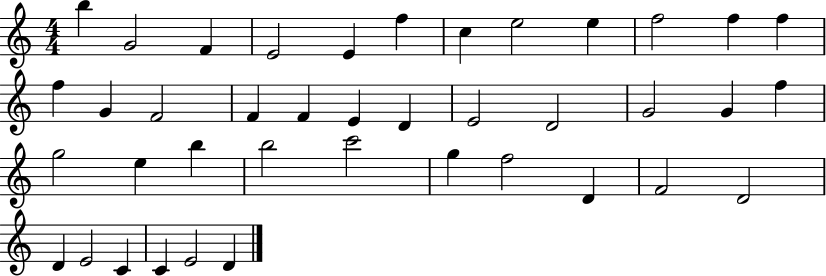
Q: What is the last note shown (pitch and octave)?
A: D4